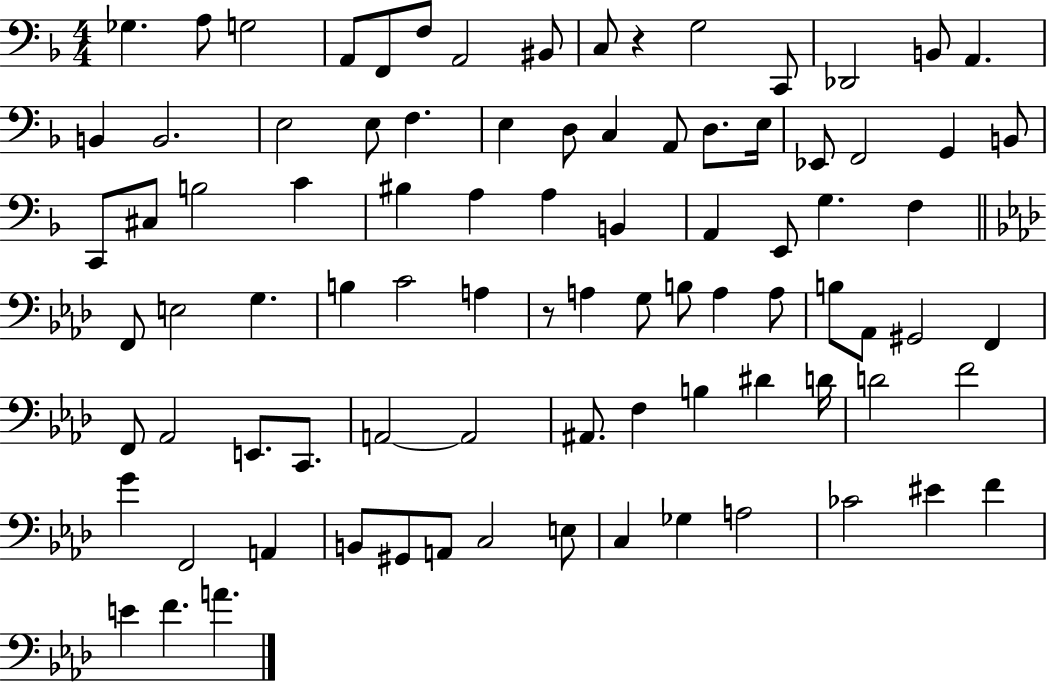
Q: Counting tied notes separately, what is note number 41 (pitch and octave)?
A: F3